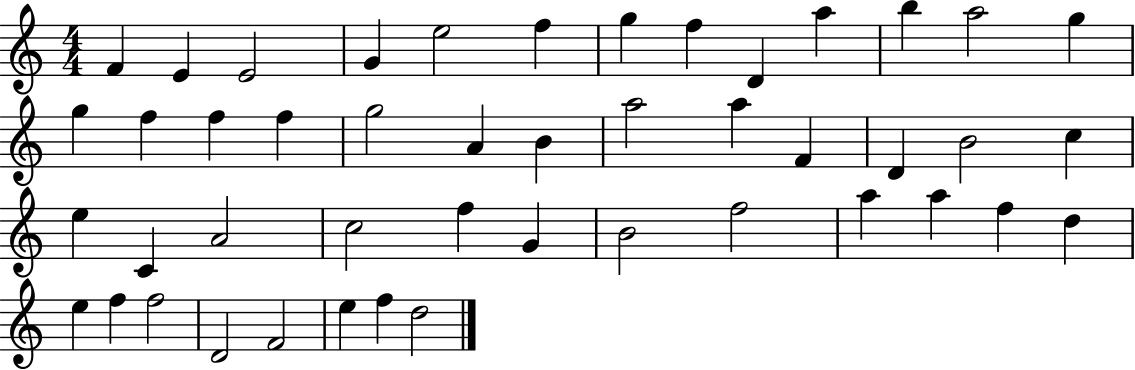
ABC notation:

X:1
T:
M:4/4
L:1/8
K:C
F2 E2 E4 | G2 e4 f2 | g2 f2 D2 a2 | b2 a4 g2 |
g2 f2 f2 f2 | g4 A2 B2 | a4 a2 F2 | D2 B4 c2 |
e2 C2 A4 | c4 f2 G2 | B4 f4 | a2 a2 f2 d2 |
e2 f2 f4 | D4 F4 | e2 f2 d4 |]